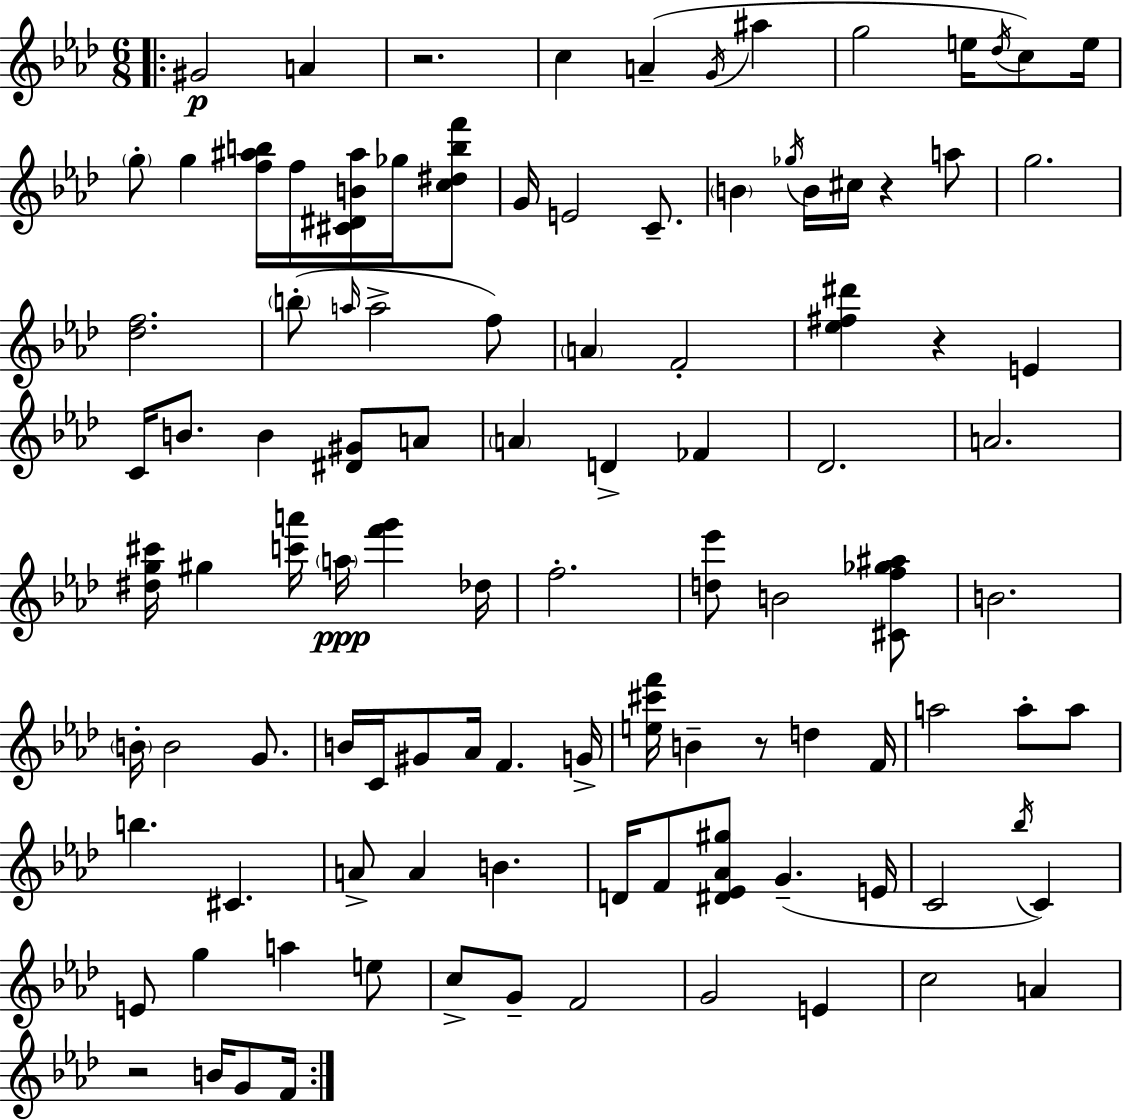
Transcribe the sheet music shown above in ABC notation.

X:1
T:
M:6/8
L:1/8
K:Ab
|: !p!^G4 =A2 | z6 | c2 (!tenuto!=A2 {/G/2} ^a2 | g4 =e/2 {/d/2} c) =e/2 |
.g g2 [f^a=b]/2 f/2 [^C^D=B^a]/2 _g/2 [=c^d=bf'] | G/2 =E4 !tenuto!C3/2 | =B2 {/_g/2} =B/2 ^c/2 z2 =a | g6 |
[df]6 | (.=b {=a/2} !accent!=a4 f) | =A2 .F4 | [e^f^d']2 z2 =E2 |
C/2 =B3/2 =B2 [^D^G] =A | =A2 !accent!=D2 _F2 | D6 | =A6 |
[^dg^c']/2 ^g2 [=c'=a']/2 !ppp!=a/2 [f'=g']2 _d/2 | .f6 | [=de'] =B4 [^Cf_g^a] | =B6 |
.=B/2 =B4 G3/2 | =B/2 C/2 ^G A/2 F3 !accent!=G/2 | [=e^c'f']/2 !tenuto!=B2 z =d2 F/2 | =a4 .=a =a |
=b3 ^C3 | !accent!=A =A2 =B3 | =D/2 F [^DEA^g] (!tenuto!=G3 =E/2 | C4 {/b/2} C2) |
=E g2 =a2 =e | !accent!c !tenuto!G F4 | G4 =E2 | c4 =A2 |
z4 =B/2 G F/2 :|